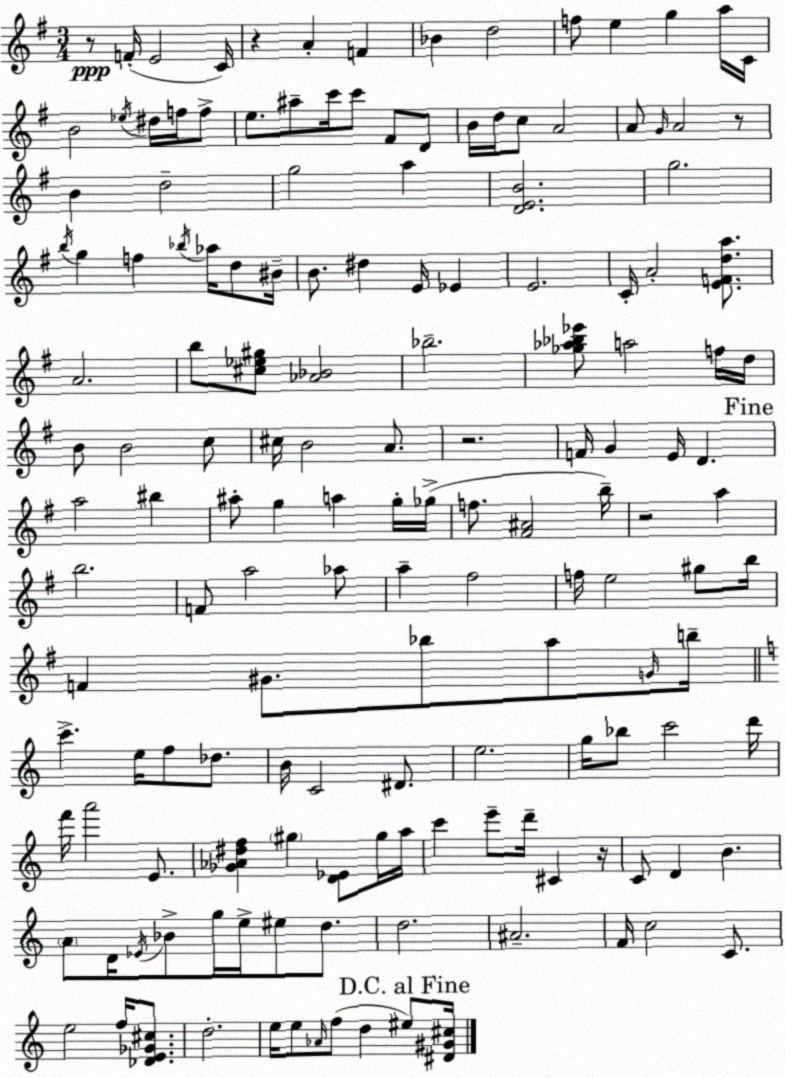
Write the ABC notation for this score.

X:1
T:
M:3/4
L:1/8
K:G
!ppp!z (.=F/2 E4 C/2) | z2 .A2 =F2 | _B2 d4 | =f e2 g2 a/2 C/2 |
B4 {/_e/2} ^d/2 =f/2 !accent!=f | e3/2 !tenuto!^a c'/2 c' F D | B/2 d/2 c A4 | A {G/2} A4 z |
B2 !tenuto!d4 | g4 a2 | [DEB]6 | g6 |
{/b/2} g2 =f2 {/_b/2} _a/2 d !tenuto!^B/2 | B3/2 ^d2 E/2 _E2 | E6 | .C/2 .A4 [E=Fda]3/2 |
A6 | b [^c_e^g] [_A_B]4 | !tenuto!_b6 | [_g_a_b_e'] =a4 =f/2 d/2 |
B B4 c | ^c/2 B4 A3/2 | z6 | =F/2 G2 E/2 D3 "^Fine"|
a4 ^b2 | .^a g2 =a2 .g/2 (!accent!_g/2 | =f3/2 [^F^A]4 !tenuto!b/2) | z4 a2 |
b6 | =F a4 _a | !tenuto!a2 f4 | =f/2 e4 ^g b/2 |
=F2 ^G3/2 _b a {=G/2} !tenuto!=b/2 ||
K:C
!accent!c'3 e/2 f _d3/2 | B/2 C4 ^D3/2 | e6 | g/2 _b c'4 d'/2 |
f'/2 a'4 E3/2 | [_G_A^df]2 ^g2 [=D_E] ^g/2 =a/2 | c'2 !tenuto!e' !tenuto!d'/2 ^C2 z/2 | C D2 B3 |
A D/2 {/_E/2} !accent!_B g/2 !accent!=e/2 ^e d3/2 | d6 | !tenuto!^A6 | F/2 c4 C3/2 |
e4 f/2 [_DE_G^c]3/2 | .d6 | e/2 e {_A/2} (f d2 ^e) [^D^G^c]/2 "^D.C. al Fine"|]